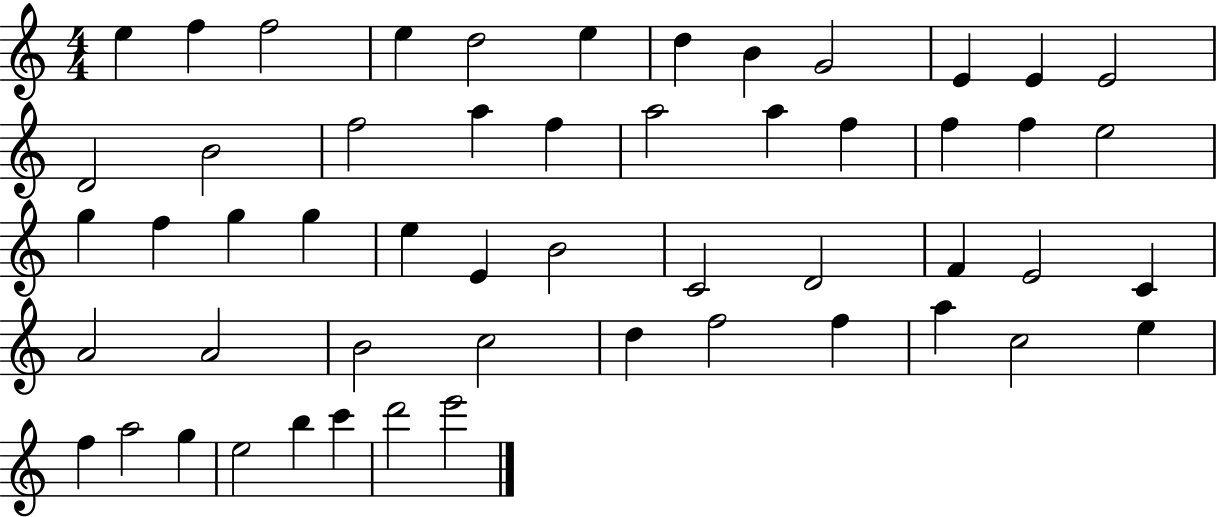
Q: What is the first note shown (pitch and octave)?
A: E5